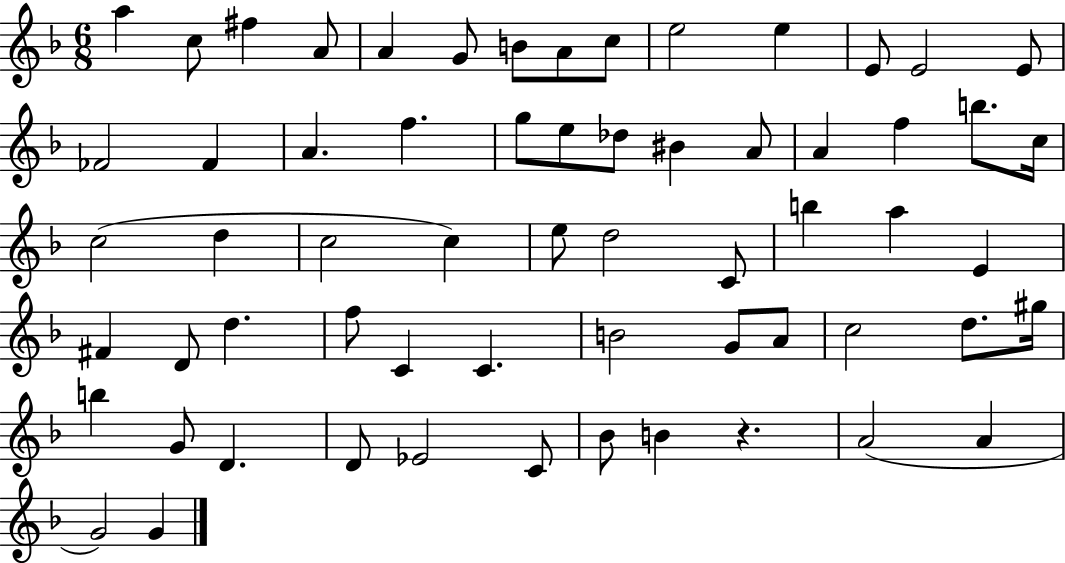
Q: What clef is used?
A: treble